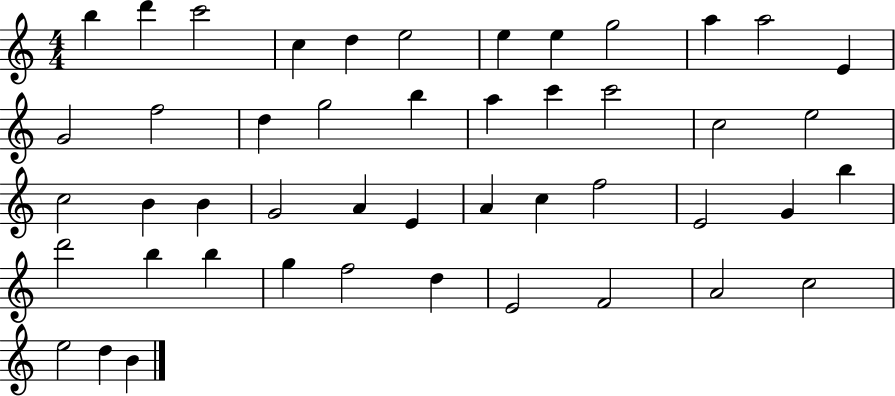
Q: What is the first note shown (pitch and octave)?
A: B5